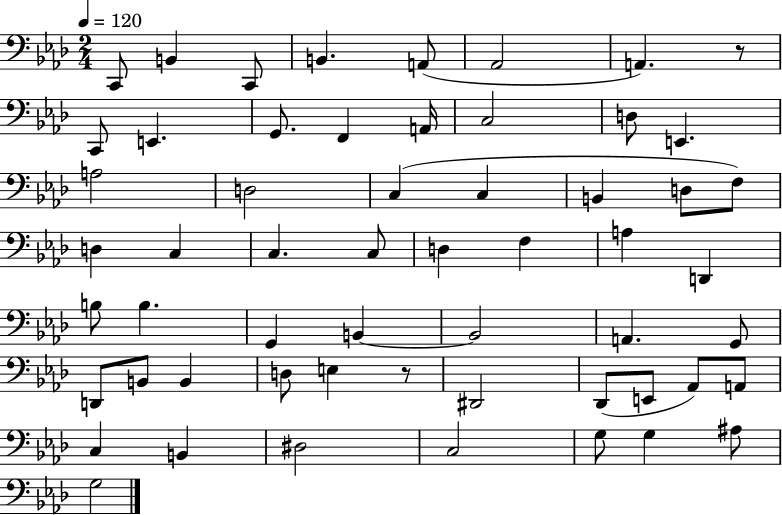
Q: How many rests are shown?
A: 2